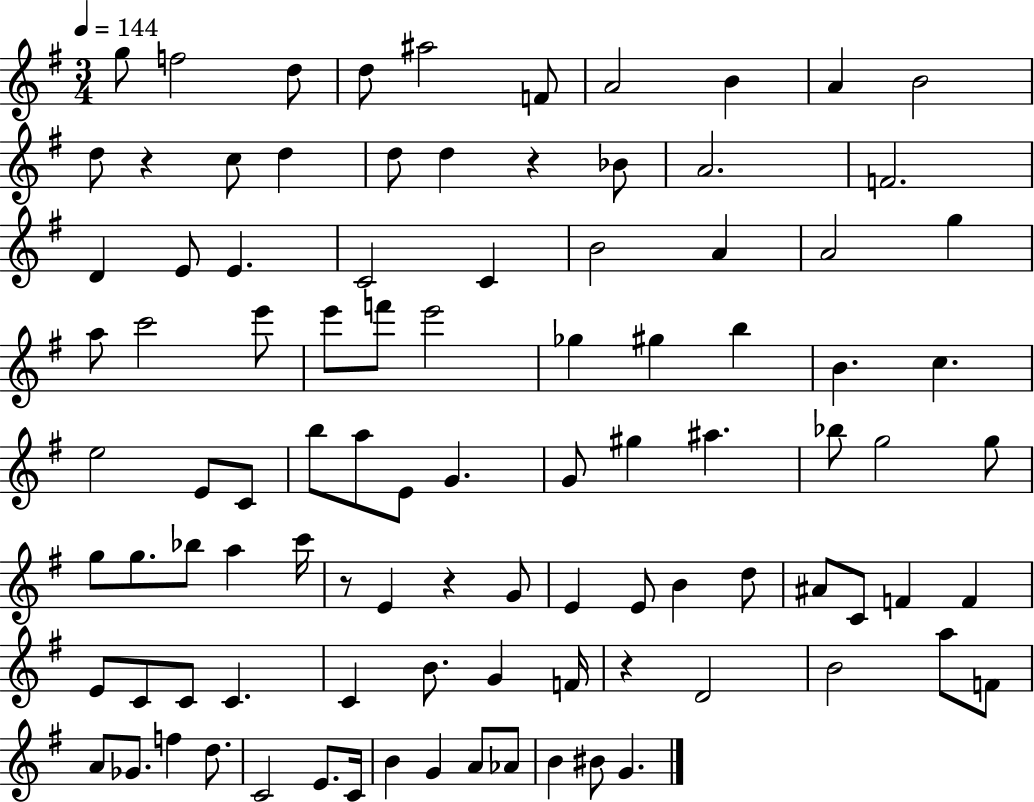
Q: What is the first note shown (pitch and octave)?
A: G5